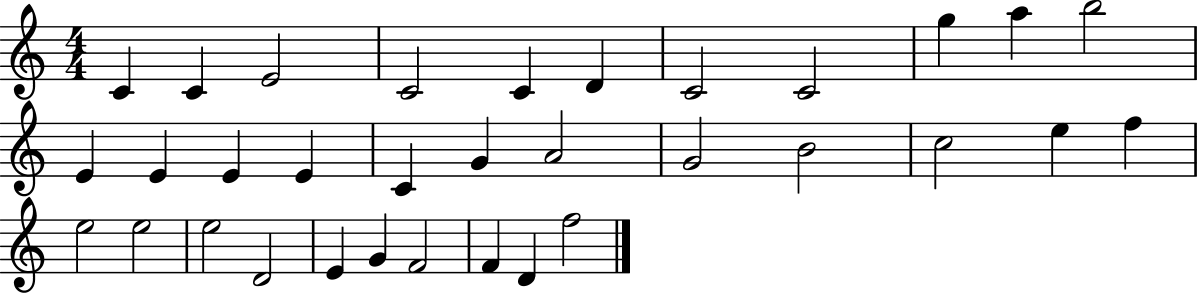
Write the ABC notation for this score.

X:1
T:
M:4/4
L:1/8
K:C
C2 C2 E4 | C4 C2 D2 | C4 C4 | g2 a2 b4 |
E2 E2 E2 E2 | C2 G2 A4 | G4 B4 | c4 e2 f2 |
e4 e4 | e4 D4 | E2 G2 F4 | F2 D2 f4 |]